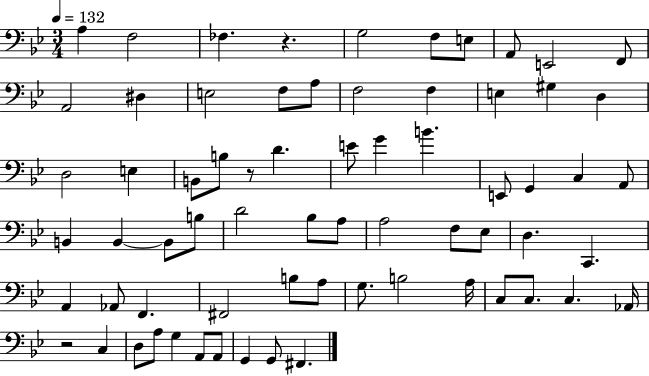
{
  \clef bass
  \numericTimeSignature
  \time 3/4
  \key bes \major
  \tempo 4 = 132
  a4 f2 | fes4. r4. | g2 f8 e8 | a,8 e,2 f,8 | \break a,2 dis4 | e2 f8 a8 | f2 f4 | e4 gis4 d4 | \break d2 e4 | b,8 b8 r8 d'4. | e'8 g'4 b'4. | e,8 g,4 c4 a,8 | \break b,4 b,4~ b,8 b8 | d'2 bes8 a8 | a2 f8 ees8 | d4. c,4. | \break a,4 aes,8 f,4. | fis,2 b8 a8 | g8. b2 a16 | c8 c8. c4. aes,16 | \break r2 c4 | d8 a8 g4 a,8 a,8 | g,4 g,8 fis,4. | \bar "|."
}